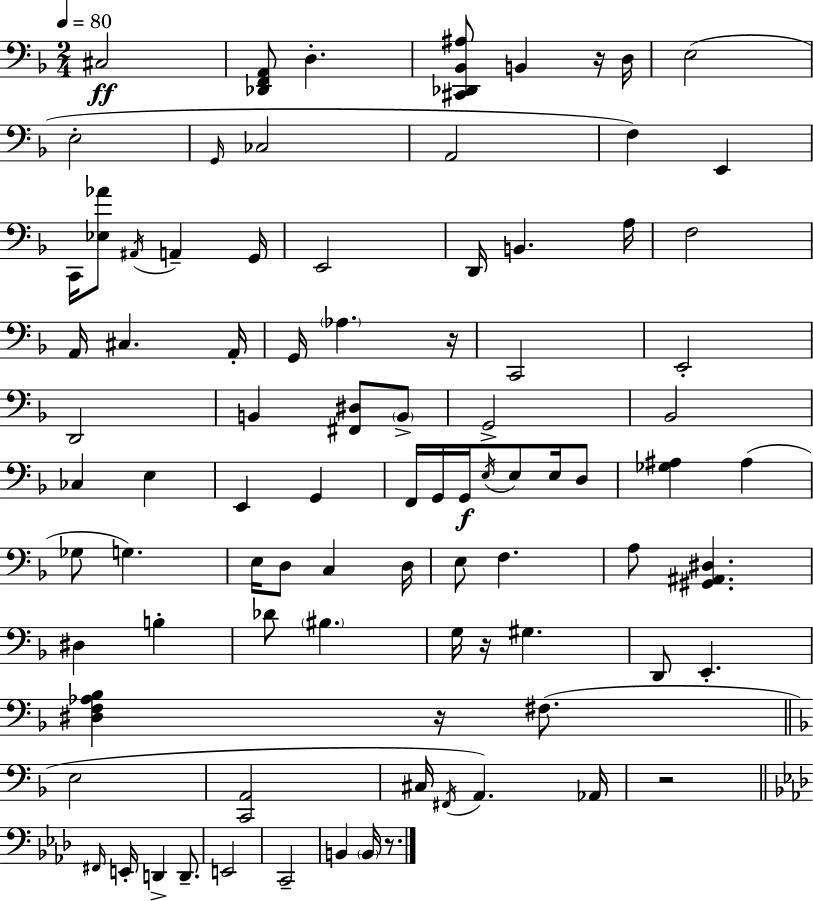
X:1
T:
M:2/4
L:1/8
Q:1/4=80
K:Dm clef=bass
!ff!^C,4 | [_D,,F,,A,,] .=D,3 | [^C,,_D,,B,,^A,] =B,,2 z/2 =D,/2 | (E,4 |
.E,4 | {G,,/2} _C,4 | A,,4 | F,2) E,,2 |
C,,/2 [_E,_A] {/^A,,/2} !tenuto!=A,,2 G,,/2 | E,,4 | D,,/2 =B,,3 A,/2 | F,4 |
A,,/2 ^C,3 .A,,/2 | G,,/2 _A,3 z/2 | C,,4 | .E,,4 |
D,,4 | =B,,2 [^F,,^D,] !accent!=B,, | !accent!G,,4 | B,,4 |
_C,2 E,2 | E,,2 G,,2 | F,,/2 G,,/2 !f!G,,/2 {/E,/2} E, E,/2 D, | [_G,^A,]2 (^A,2 |
_G, =G,3) | E,/2 D, C,2 D,/2 | E, F,3 | A, [^G,,^A,,^D,]3 |
^D,2 .=B,2 | _D ^B,3 | G,/2 z/2 ^G,3 | D,, .E,,3 |
[^D,F,_A,B,]2 z/2 (^F,3/2 ||
K:F clef=bass
E,4 | [C,,A,,]4 | ^C,/2 {/^F,,/2} A,,3) _A,,/2 | z4 ||
K:Ab clef=bass
{^F,,/2} .=E,,/2 !accent!=D,,2 !tenuto!=D,,3/2 | =E,,4 | !tenuto!C,,4 | =B,,2 =B,,/2 z3/2 |]